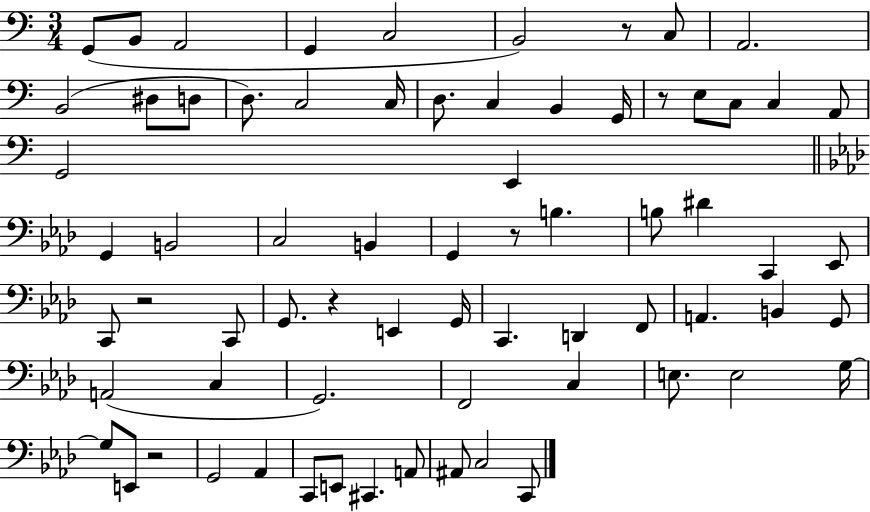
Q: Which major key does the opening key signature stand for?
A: C major